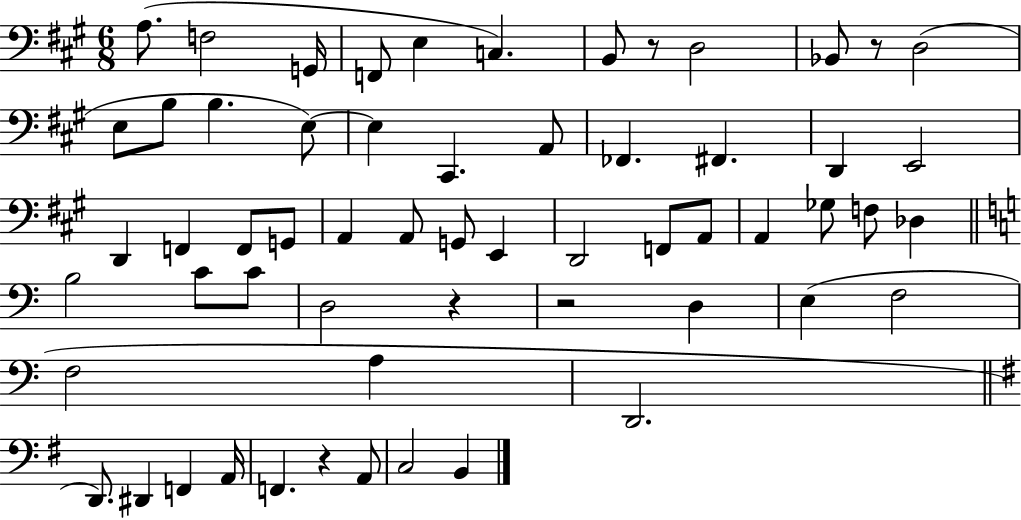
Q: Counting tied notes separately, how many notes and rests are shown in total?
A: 59